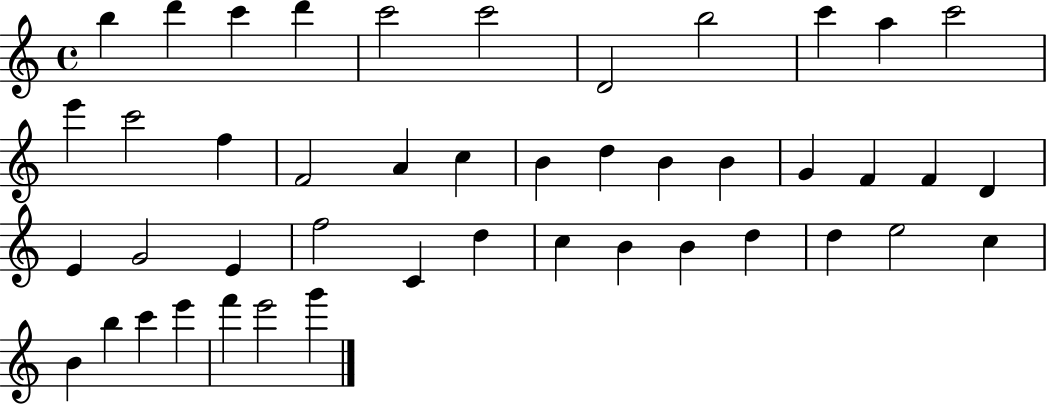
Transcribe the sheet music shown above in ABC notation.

X:1
T:
M:C
L:1/8
K:C
b2 d'2 c'2 d'2 | c'4 c'4 | D4 b4 | c'2 a2 c'4 |
e'2 c'4 f2 | F4 A2 c2 | B2 d2 B2 B2 | G2 F2 F2 D2 |
E2 G4 E2 | f4 C2 d2 | c2 B2 B2 d2 | d2 e4 c2 |
B2 b2 c'2 e'2 | f'2 e'4 g'2 |]